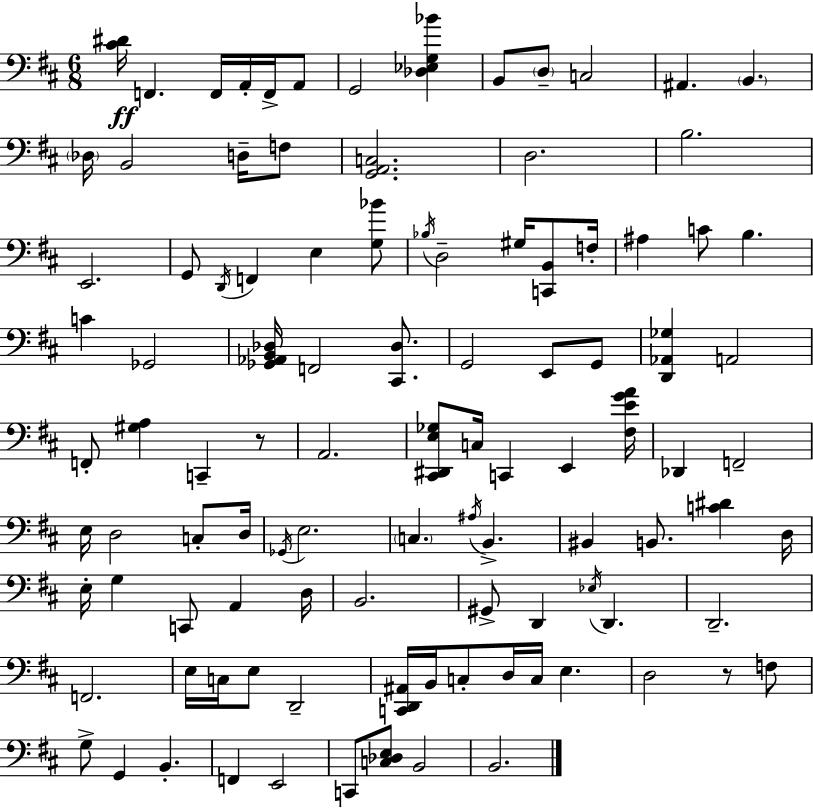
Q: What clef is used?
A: bass